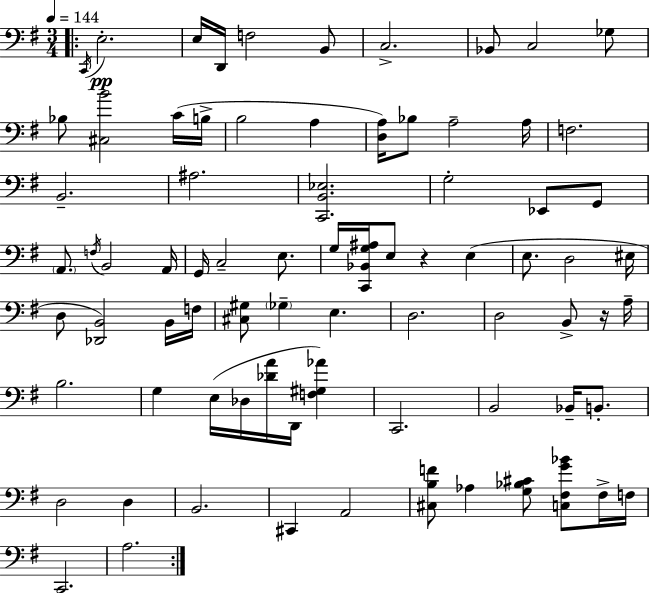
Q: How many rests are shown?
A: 2